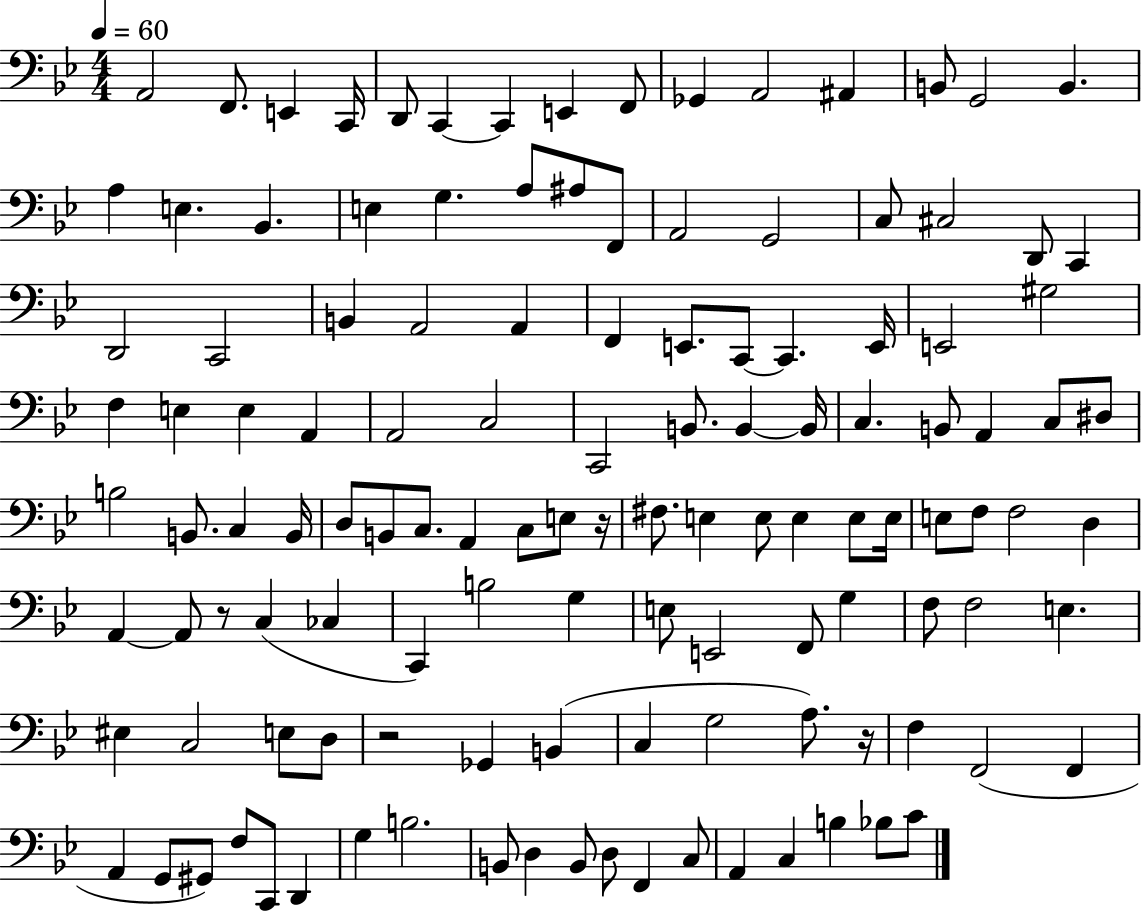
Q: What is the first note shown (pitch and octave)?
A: A2